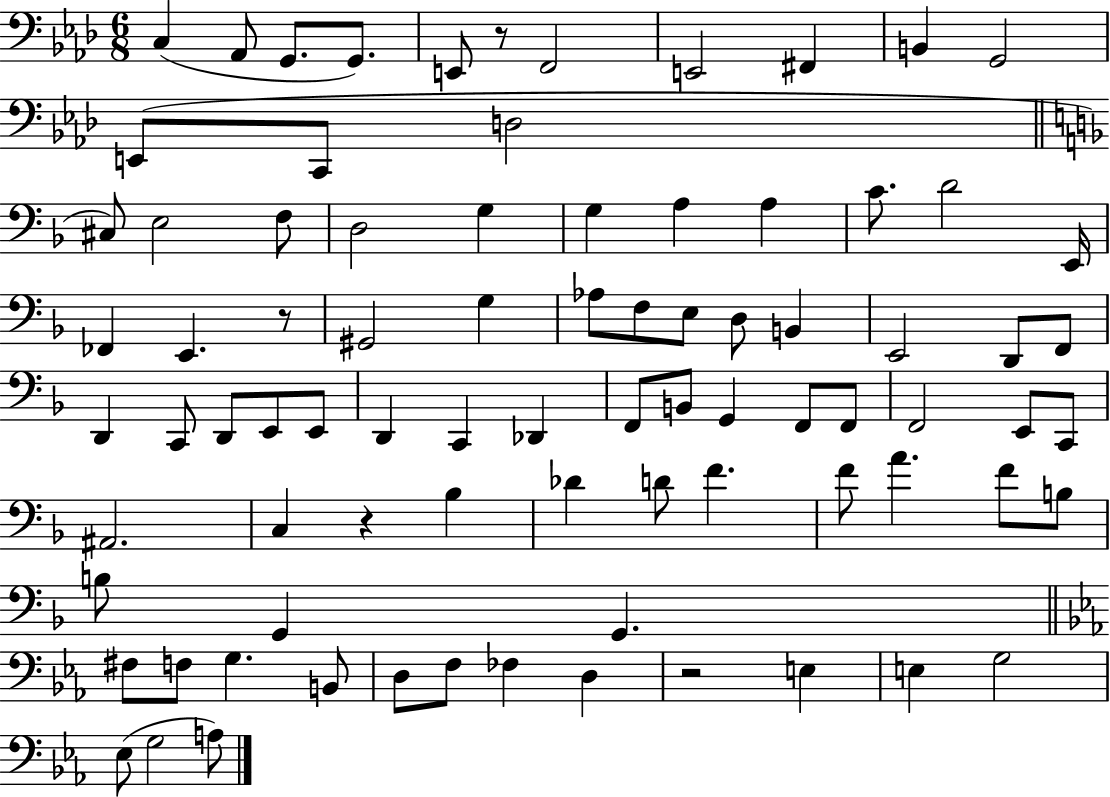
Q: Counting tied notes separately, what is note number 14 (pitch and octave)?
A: C#3